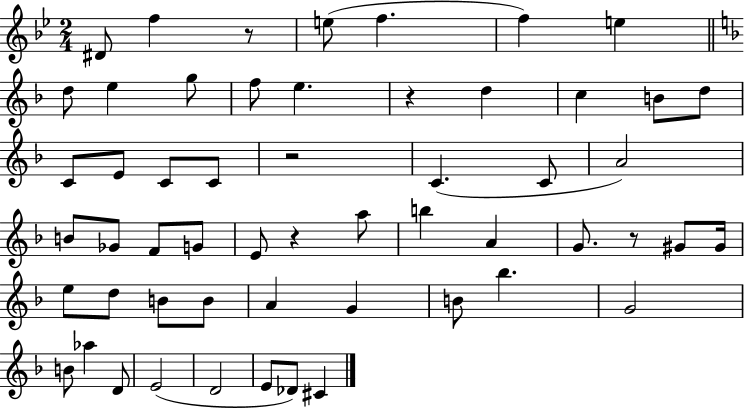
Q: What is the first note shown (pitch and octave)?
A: D#4